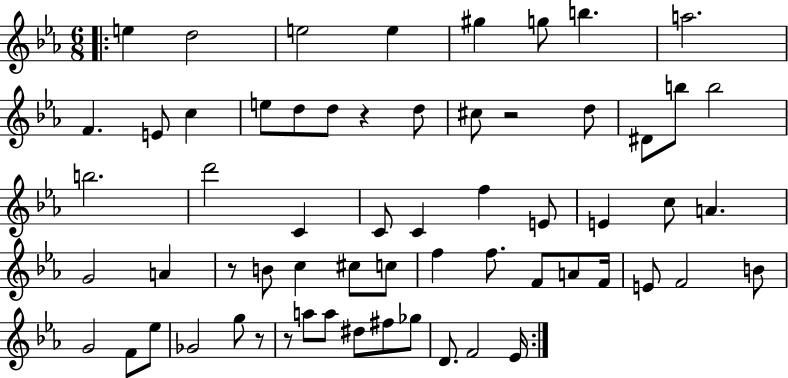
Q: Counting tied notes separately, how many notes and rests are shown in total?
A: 62